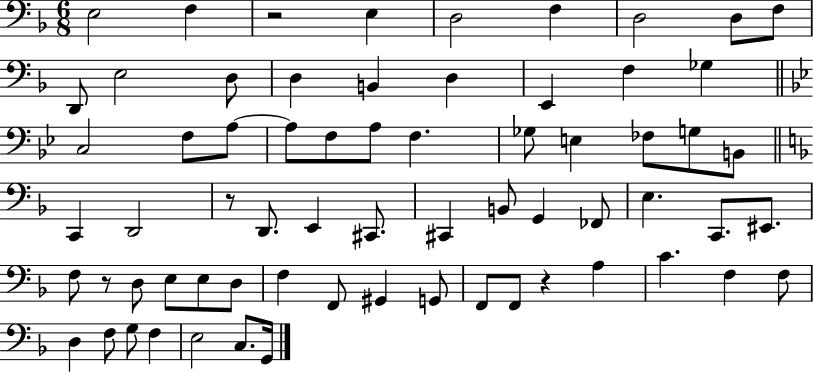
{
  \clef bass
  \numericTimeSignature
  \time 6/8
  \key f \major
  e2 f4 | r2 e4 | d2 f4 | d2 d8 f8 | \break d,8 e2 d8 | d4 b,4 d4 | e,4 f4 ges4 | \bar "||" \break \key bes \major c2 f8 a8~ | a8 f8 a8 f4. | ges8 e4 fes8 g8 b,8 | \bar "||" \break \key f \major c,4 d,2 | r8 d,8. e,4 cis,8. | cis,4 b,8 g,4 fes,8 | e4. c,8. eis,8. | \break f8 r8 d8 e8 e8 d8 | f4 f,8 gis,4 g,8 | f,8 f,8 r4 a4 | c'4. f4 f8 | \break d4 f8 g8 f4 | e2 c8. g,16 | \bar "|."
}